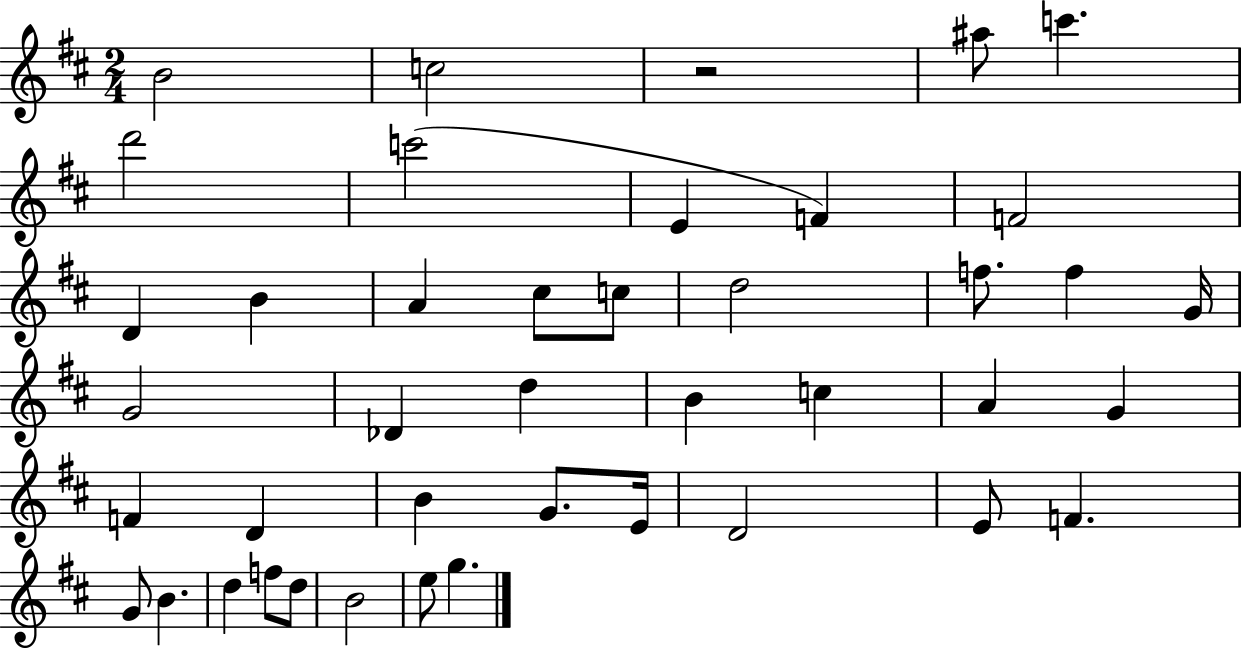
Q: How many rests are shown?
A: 1